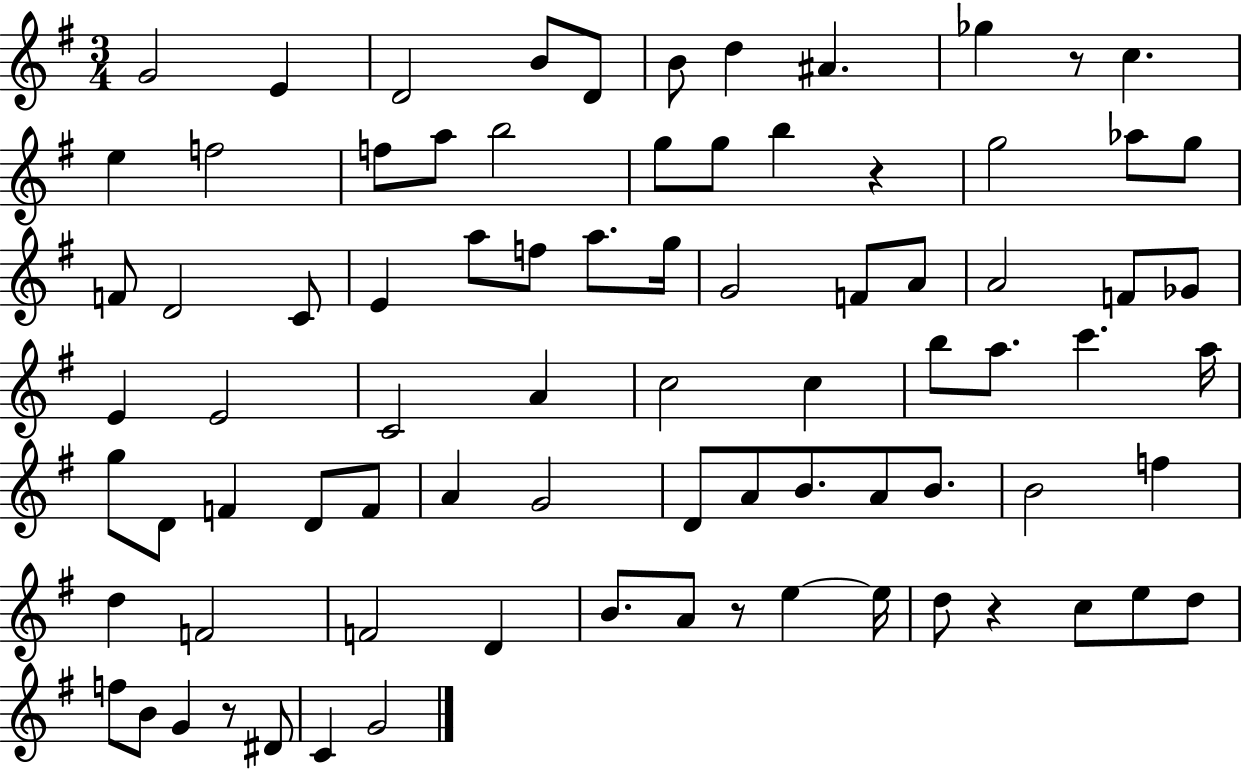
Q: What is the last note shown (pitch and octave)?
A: G4